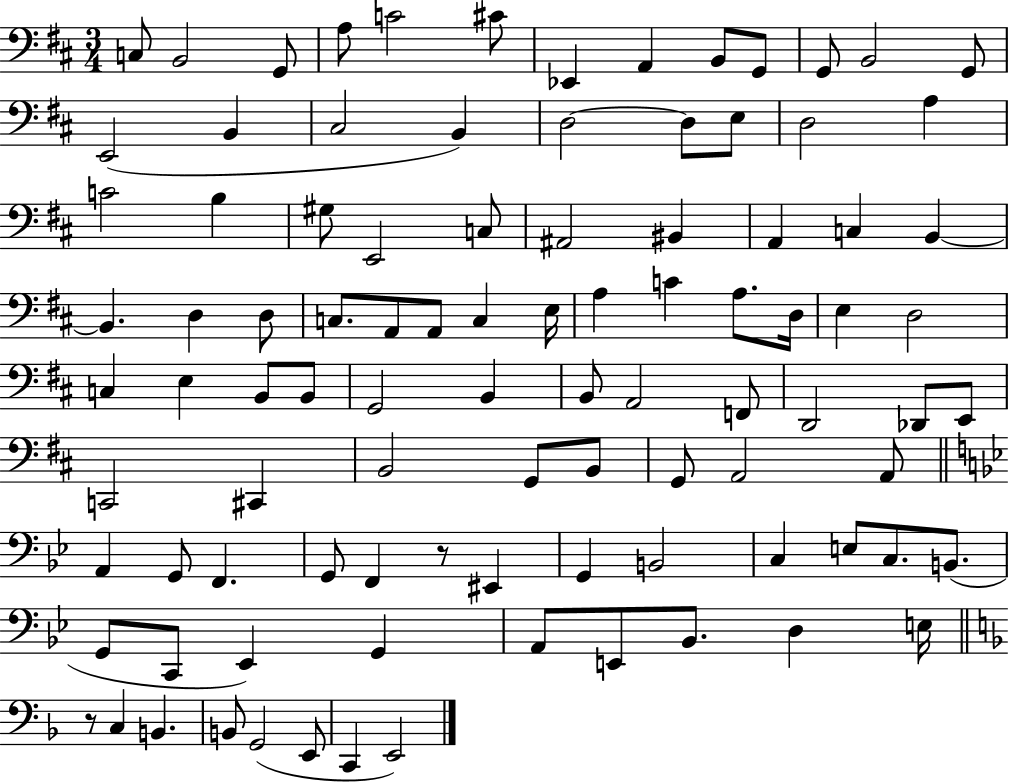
X:1
T:
M:3/4
L:1/8
K:D clef=bass
=C, B,,4 G,, | A, =C4 ^C | _E,,2 A,,2 B,, G,, | G,, B,,4 G,, |
(E,,4 B,,2 | C,4 B,,2) | D,4- D, E, | D,4 A,2 |
=C4 B,2 | ^G, E,,4 =C, | ^A,,4 ^B,,2 | A,,2 =C,2 B,,2- |
B,,3 D,2 D, | =C,3/2 A,, A,, =C,2 E,/2 | A,2 =C2 A,3/2 D,/2 | E,2 D,4 |
=C,2 E,2 B,, B,, | G,,4 B,,2 | B,, A,,4 =F,, | D,,4 _D,, E,, |
=C,,4 ^C,,2 | B,,4 G,, B,, | G,, A,,4 A,, ||
K:Bb clef=bass
A,,2 G,, F,,3 | G,, F,,2 z ^E,,2 | G,,2 =B,,4 | C,2 =E, C,3/2 (=B,,3/2 |
G,, C,, E,,2) G,,2 | A,, =E,, B,,3/2 D,2 =E,/2 ||
K:F clef=bass
z C,2 =B,,3 | =B,, (G,,4 E,, | C,,2 E,,4) |]